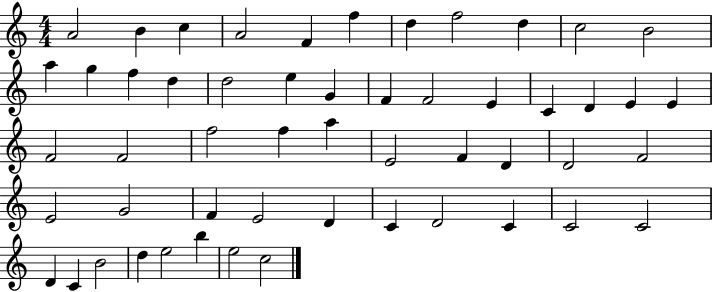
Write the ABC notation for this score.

X:1
T:
M:4/4
L:1/8
K:C
A4 B2 c2 | A4 F2 f2 | d2 f4 d2 | c4 B4 |
a2 g2 f2 d2 | d4 e2 G2 | F2 F4 E2 | C2 D2 E2 E2 |
F4 F4 | f4 f2 a2 | E4 F2 D2 | D4 F4 |
E4 G4 | F2 E4 D2 | C2 D4 C2 | C4 C4 |
D2 C2 B4 | d2 e4 b2 | e4 c4 |]